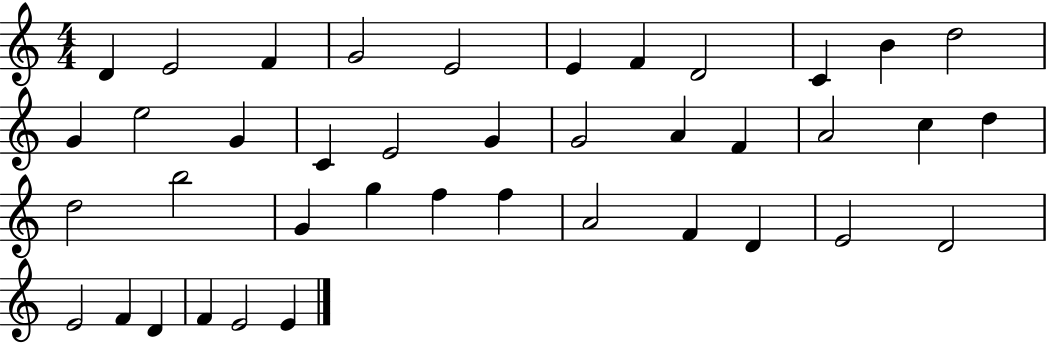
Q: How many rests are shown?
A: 0